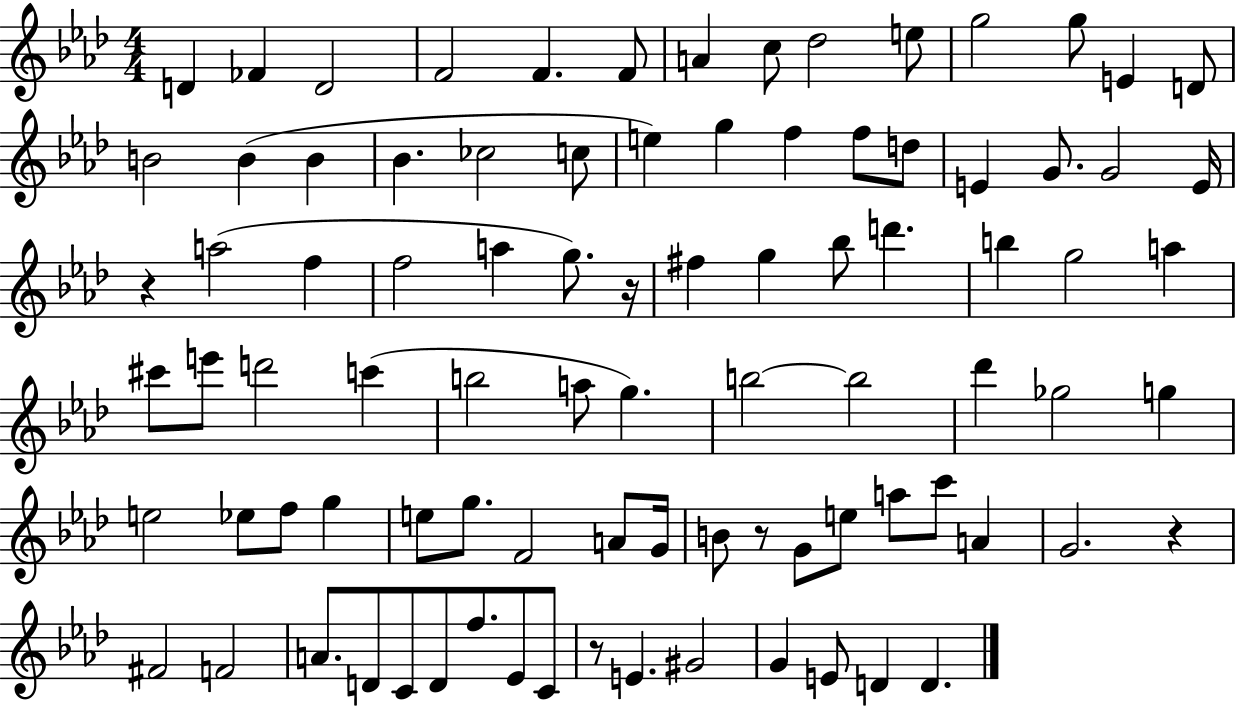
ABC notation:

X:1
T:
M:4/4
L:1/8
K:Ab
=D2 _F2 =D4 | F4 F3 F | =A2 c d4 =e | g4 g =E2 =D |
=B4 (=B2 =B2 | B3 _c4 =c | =e2) g2 f2 f =d | =E2 G3/2 G4 =E/2 |
z2 (=a4 f2 | f4 =a2 g3/2) z/2 | ^f2 g2 b =d'3 | =b2 g4 =a2 |
^c' =e' =d'4 (=c'2 | =b4 =a g3) | =b4- =b4 | d'2 _g4 =g2 |
=e4 _e f g2 | =e g3/2 F4 =A G/2 | =B z G =e =a c' =A2 | G6 z2 |
^F4 =F4 | =A3/2 =D C =D f3/2 E C | z =E3 ^G4 | G2 =E =D2 =D3 |]